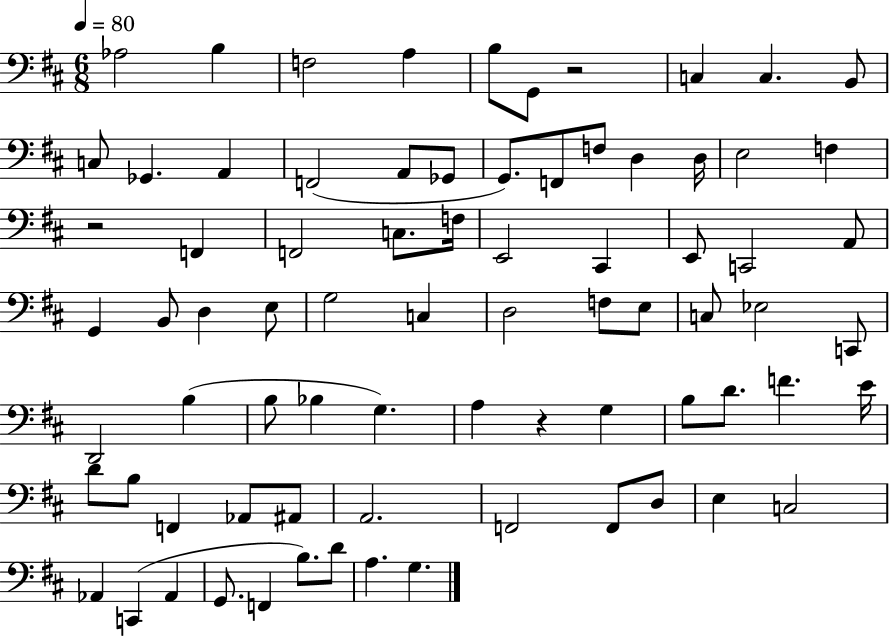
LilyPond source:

{
  \clef bass
  \numericTimeSignature
  \time 6/8
  \key d \major
  \tempo 4 = 80
  aes2 b4 | f2 a4 | b8 g,8 r2 | c4 c4. b,8 | \break c8 ges,4. a,4 | f,2( a,8 ges,8 | g,8.) f,8 f8 d4 d16 | e2 f4 | \break r2 f,4 | f,2 c8. f16 | e,2 cis,4 | e,8 c,2 a,8 | \break g,4 b,8 d4 e8 | g2 c4 | d2 f8 e8 | c8 ees2 c,8 | \break d,2 b4( | b8 bes4 g4.) | a4 r4 g4 | b8 d'8. f'4. e'16 | \break d'8 b8 f,4 aes,8 ais,8 | a,2. | f,2 f,8 d8 | e4 c2 | \break aes,4 c,4( aes,4 | g,8. f,4 b8.) d'8 | a4. g4. | \bar "|."
}